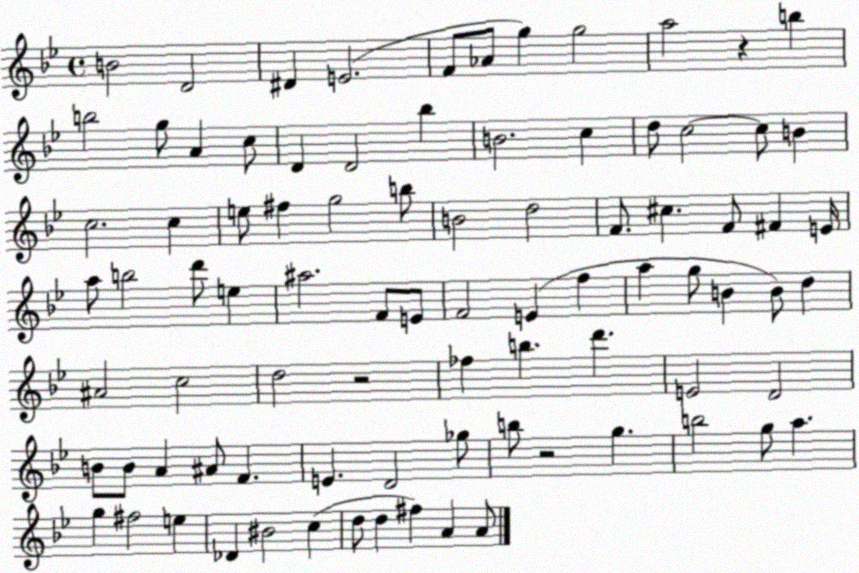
X:1
T:
M:C
L:1/8
K:Bb
=B4 D4 | ^D2 (=E6 | F _A g2) g4 | a4 z2 =b2 |
=b4 g A2 c | D2 D4 b2 | =B6 c2 | d c4- c =B2 |
c6 c2 | =e ^f2 g4 =b | =B4 d4 | F3/2 ^c3 F ^F2 =E/2 |
a =b4 d' =e2 | ^a6 F =E | F4 (=E2 f2 | a2 g =B2 =B) d2 |
^A4 c4 | d4 z4 | _f2 =b3 d'3 | =E4 D4 |
=B =B A2 ^A F3 | =E3 D4 _g | =b z4 g3 | =b4 g a3 |
g2 ^f4 =e2 | _D2 ^B4 (c2 | d d2 ^f2) A2 A |]